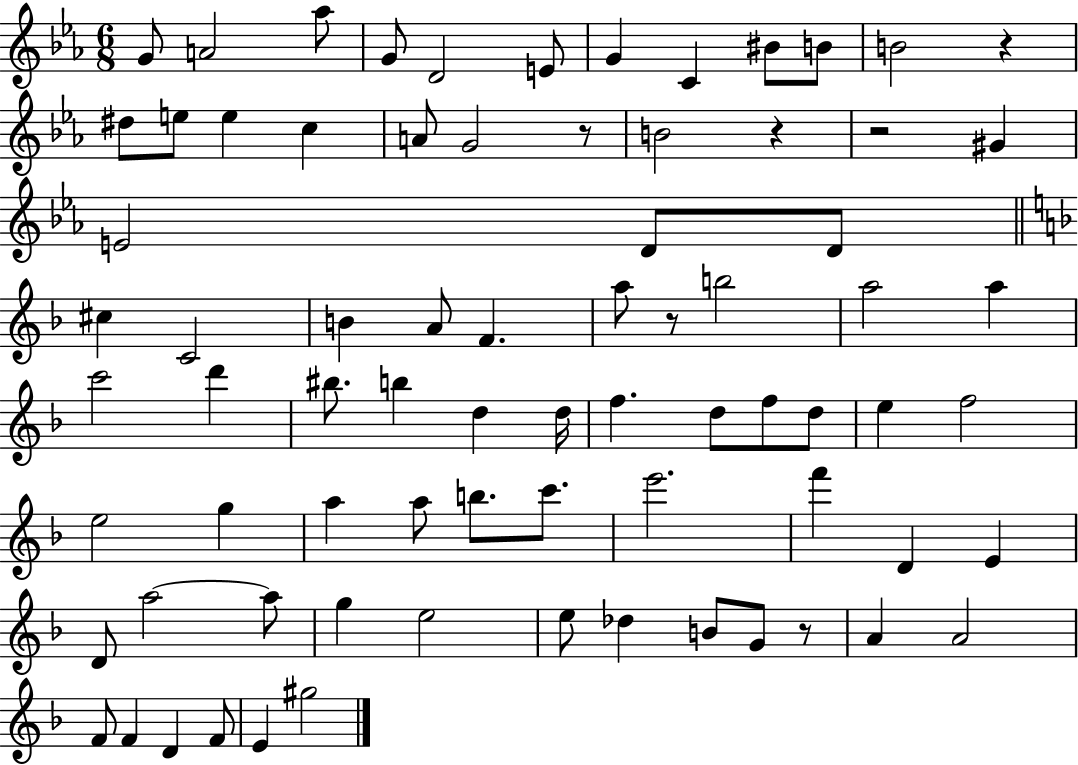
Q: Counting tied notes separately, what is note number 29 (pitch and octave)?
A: B5